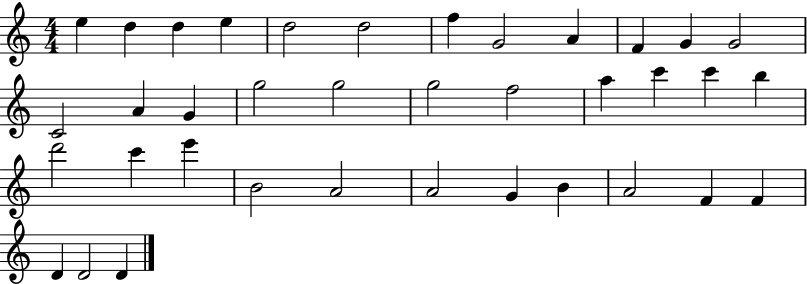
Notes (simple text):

E5/q D5/q D5/q E5/q D5/h D5/h F5/q G4/h A4/q F4/q G4/q G4/h C4/h A4/q G4/q G5/h G5/h G5/h F5/h A5/q C6/q C6/q B5/q D6/h C6/q E6/q B4/h A4/h A4/h G4/q B4/q A4/h F4/q F4/q D4/q D4/h D4/q